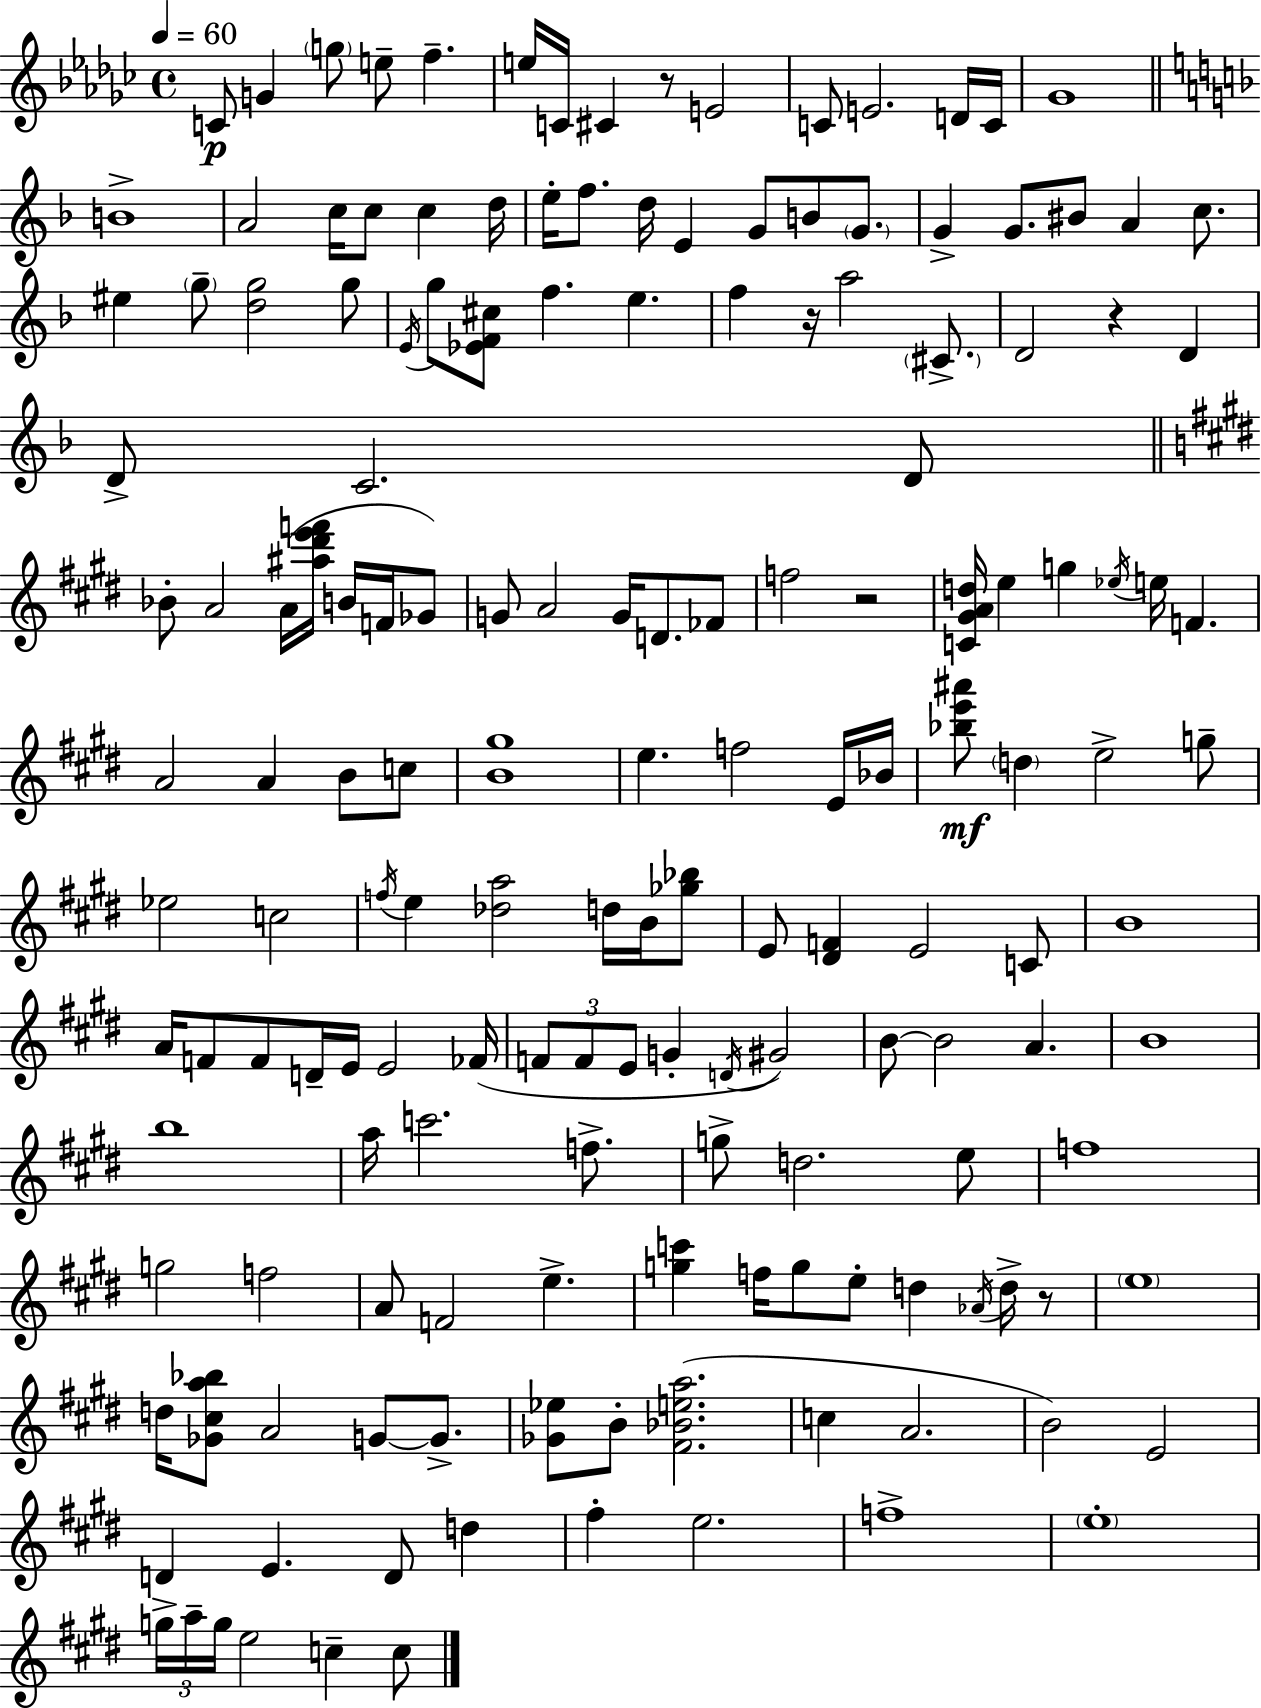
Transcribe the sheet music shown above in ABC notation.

X:1
T:
M:C
L:1/8
Q:1/4=60
K:Ebm
!p!=C =G2 =g !tenuto!=e !tenuto!f3 | =e/2 =C/2 ^C2 z =E4 | =C =E6 =D/2 =C/2 | G8 ||
K:F
!accent!=B8 | A4 c/2 c c2 d/2 | .e/2 f3/2 d/2 E2 G =B G3/2 | !accent!G2 G3/2 ^B A2 c3/2 |
^e2 !tenuto!g [dg]4 g | {/E/2} g [_EF^c] f3 =e3 | f2 z/2 a4 !accent!^C3/2 | D4 z2 D2 |
!accent!D C6 D ||
K:E
._B A4 (A/2 [^ad'e'=f']/2 =B/2 =F/2 _G) | =G A4 =G/2 =D3/2 _F | =f4 z4 | [=CGA=d]/2 e2 =g2 {/_e/2} =e/2 =F3 |
A4 A2 B =c | [Bg]8 | e3 =f4 E/2 _B/2 | !mf![_be'^a'] =d2 !accent!e4 !tenuto!=g |
_e4 =c4 | {/=f/2} e2 [_da]4 =d/2 B/2 [_g_b] | E [D=F]2 E4 =C | B8 |
A/2 =F =F !tenuto!=D/2 E/2 E4 (_F/2 | (3=F =F E .=G2 {/=D/2} ^G4) | B- B4 A3 | B8 |
b8 | a/2 =c'6 !accent!=f3/2 | !accent!=g =d6 e | =f8 |
=g4 =f4 | A =F4 !accent!e3 | [=g=c']2 =f/2 =g .e =d2 {/_A/2} !accent!=d/2 z | e8 |
=d/2 [_Gca_b] A4 =G- !accent!=G3/2 | [_G_e] .B ([F_B=ea]6 | =c2 A6 | B4) E4 |
=D2 E3 =D =d2 | .f2 e6 | !accent!=f8 | .e8 |
(3!accent!=g/2 !tenuto!a/2 =g/2 e4 !tenuto!=c2 =c |]